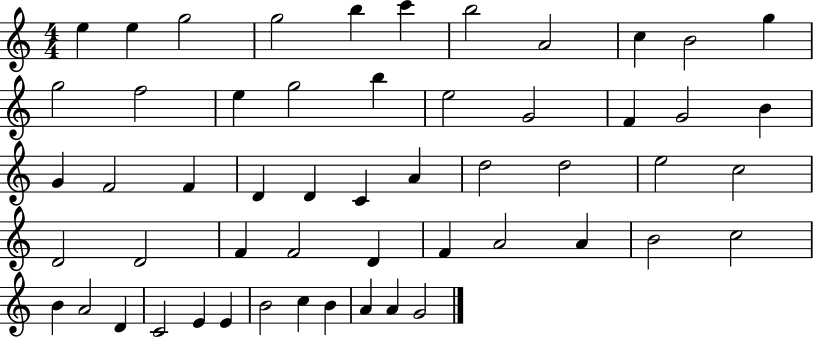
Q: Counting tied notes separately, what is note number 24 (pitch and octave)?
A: F4